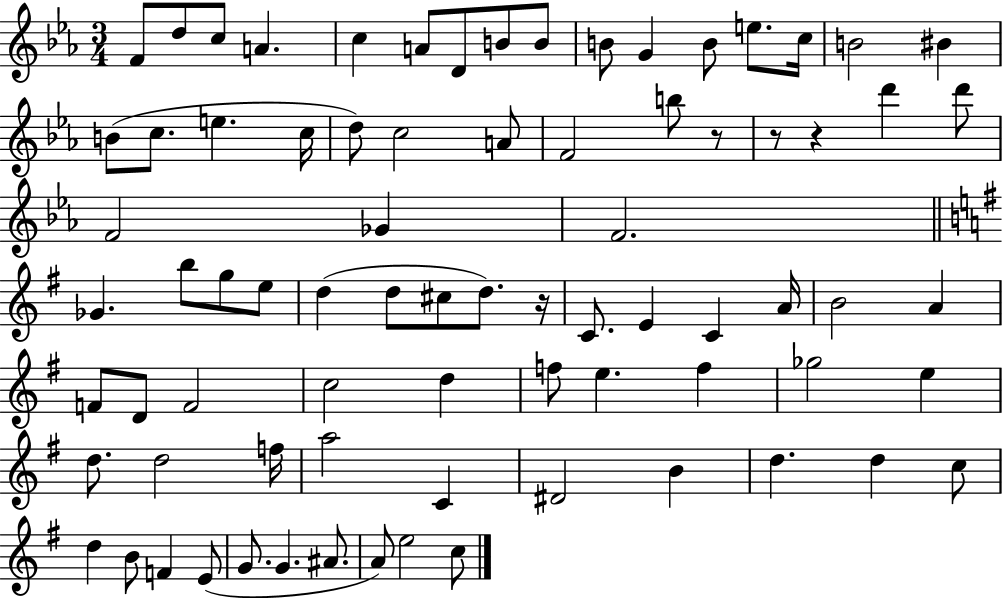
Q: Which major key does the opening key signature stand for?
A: Eb major